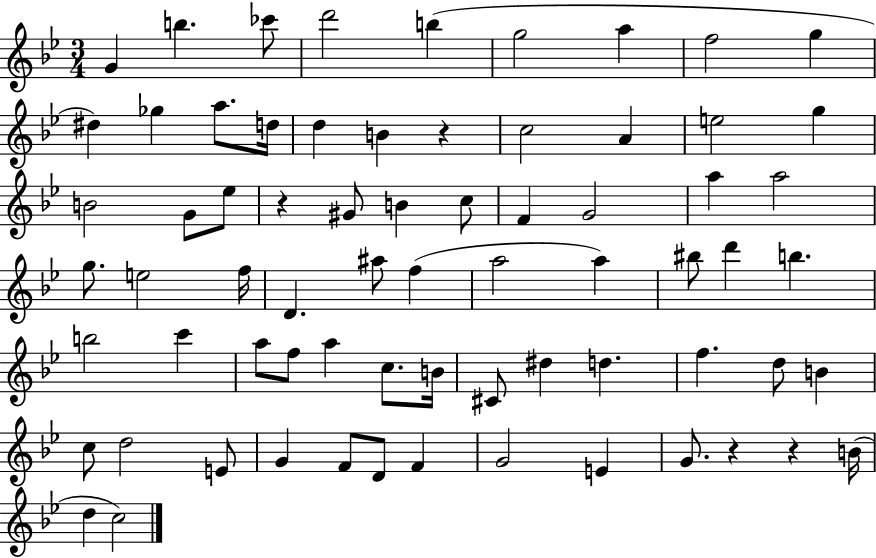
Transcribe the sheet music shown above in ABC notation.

X:1
T:
M:3/4
L:1/8
K:Bb
G2 =b3 _c' | d'4 (=b2 | g4 a2 | f4 g2 |
^d2) _g2 a3/2 =d/2 | d2 =B2 z2 | c4 A2 | =e4 g2 |
=B4 G e | z2 ^G =B2 c | F2 G4 | a2 a4 |
g3/2 =e4 f/2 | D3 ^a (f2 | a4 a2) | ^b d'2 =b3 |
=b4 c'2 | a f a2 c3/2 =B/2 | ^C ^d2 =d3 | f3 d =B2 |
c d4 =E | G2 F D F2 | G4 =E2 | G3/2 z2 z2 (=B/2 |
d2 c4) |]